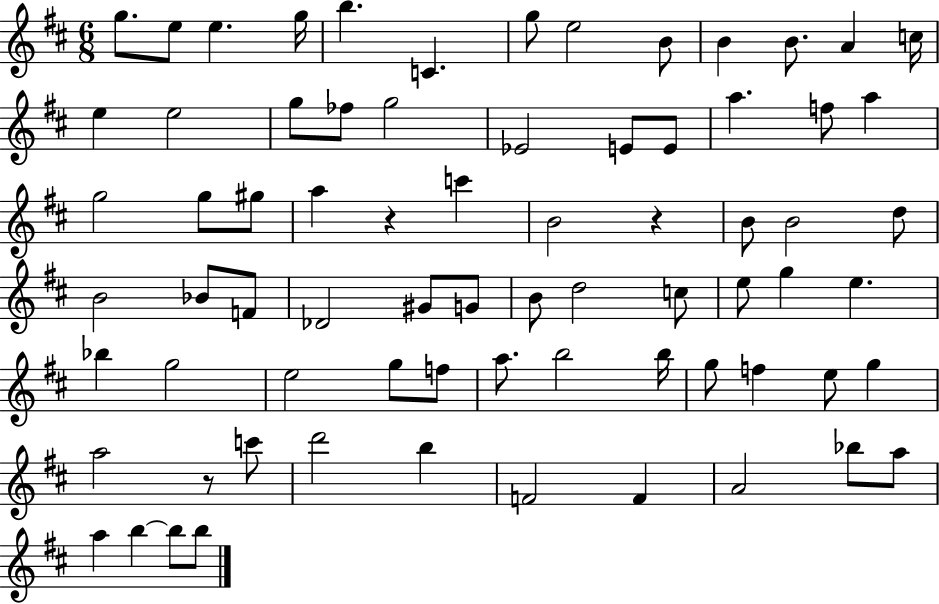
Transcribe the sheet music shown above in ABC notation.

X:1
T:
M:6/8
L:1/8
K:D
g3/2 e e3 g/2 | b3 =C3 | g e4 B | B2 B3/2 A2 =c/2 |
e2 e4 | g _f g4 | _E4 =E =E | a3 =f a2 |
g4 g ^g | a2 z2 =c'2 | B4 z2 | B B4 d |
B4 _B =F | _D4 ^G =G | B d4 =c | e g2 e3 |
_b2 g4 | e4 g =f | a3/2 b4 b/2 | g =f2 e g2 |
a4 z =c' | d'4 b2 | =F4 =F2 | A4 _b a |
a2 b2- b b |]